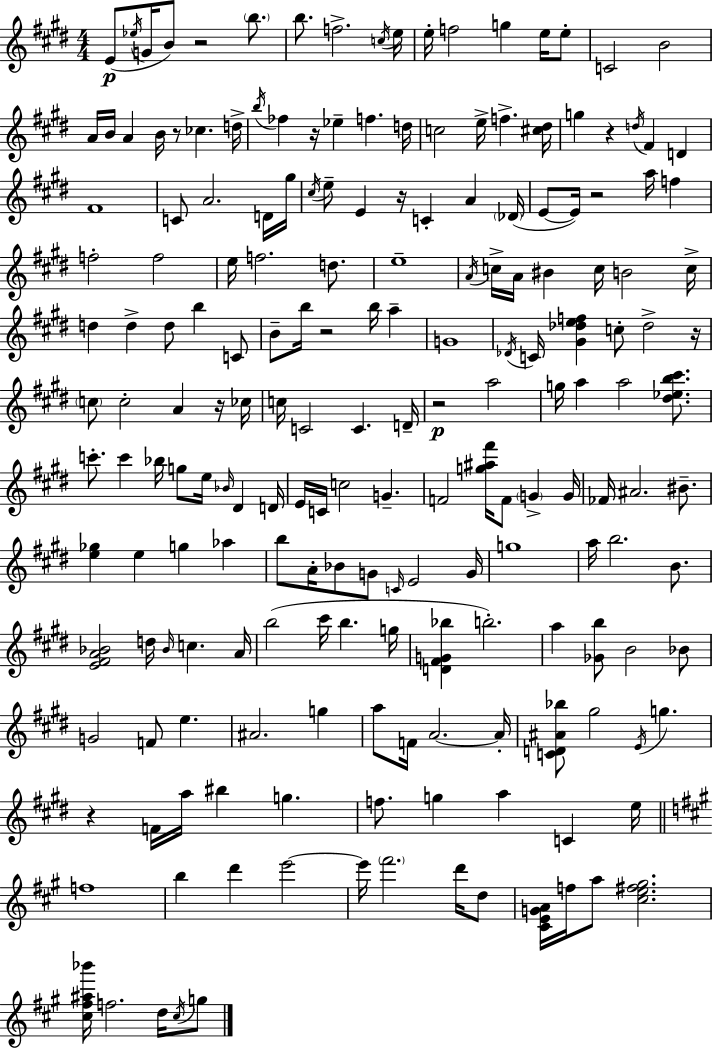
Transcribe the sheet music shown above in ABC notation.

X:1
T:
M:4/4
L:1/8
K:E
(!p!E {/_e/2} =G/2 B) z4 b3/2 | b3/2 !accent!=f6 {/=c/2} e/2 | .e/2 =f4 =g2 e/2 .e | =C4 B4 |
A/2 B/2 A2 B/2 z _c3 !accent!=d/2 | {/b/2} _f2 z/2 !tenuto!_e2 =f3 =d/2 | =c4 !accent!e/2 !accent!=f3 [^cd]/2 | =g2 z2 {/=d/2} F2 =D2 |
F8 | =C A6 =D/2 g/2 | {/c/2} !tenuto!e E2 z/2 .=C2 A2 (_D/2 | E- E/2) z4 a/2 =f2 |
.=f4 =f4 | e/2 =f6 =d3/2 | !tenuto!e8 | {/A/2} !accent!=c/2 A/2 ^B2 =c/2 =B4 !accent!=c/2 |
=d2 !accent!=d2 =d b2 =C | !tenuto!B b/2 z4 b/2 !tenuto!a2 | =G8 | {/_D/2} =C/2 [G_de=f]2 .=c !accent!_d4 z/2 |
=c .=c4 A2 z/2 _c/2 | =c/2 =C4 =C3 !tenuto!=D/2 | !p!z4 a4 | =g/2 a2 a4 [d_ebc']3/2 |
.=c'3/2 =c'2 _b/2 =g e/2 {_B/2} D2 =D/2 | E/2 =C/2 =c4 !tenuto!=G3 | =F4 [=g^a^f']/2 =F !accent!=G2 =G/2 | _F/2 ^A6 !tenuto!^B3/2 |
[e_g]2 e2 =g2 _a2 | b .A/2 _B =G {=C/2} E4 =G/2 | =g8 | a/2 b6 B3/2 |
[EFA_B]4 =d/2 {_B/2} =c3 A/2 | (b4 c'/2 b3 =g/2 | [=DF=G_b]2 .=b6) | a2 [_Gb] B4 _B |
=G4 =F e3 | ^A6 =g2 | a =F/2 A6- .A/2 | [=C=D^A_b] g4 {/E/2} =g3 |
z2 =F/2 a/2 ^b2 =g3 | =f3/2 =g2 a2 =C2 e/2 ||
K:A
=f8 | b2 d'2 e'4- | e'/2 f'6 d'/2 d | [CE=GA]/2 =f/2 a [ce^f^g]6 |
[cf^a_b']/2 =f6 d/2 {/c/2} =g |]